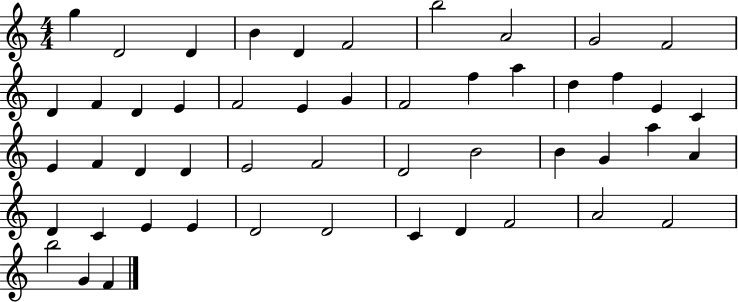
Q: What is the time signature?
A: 4/4